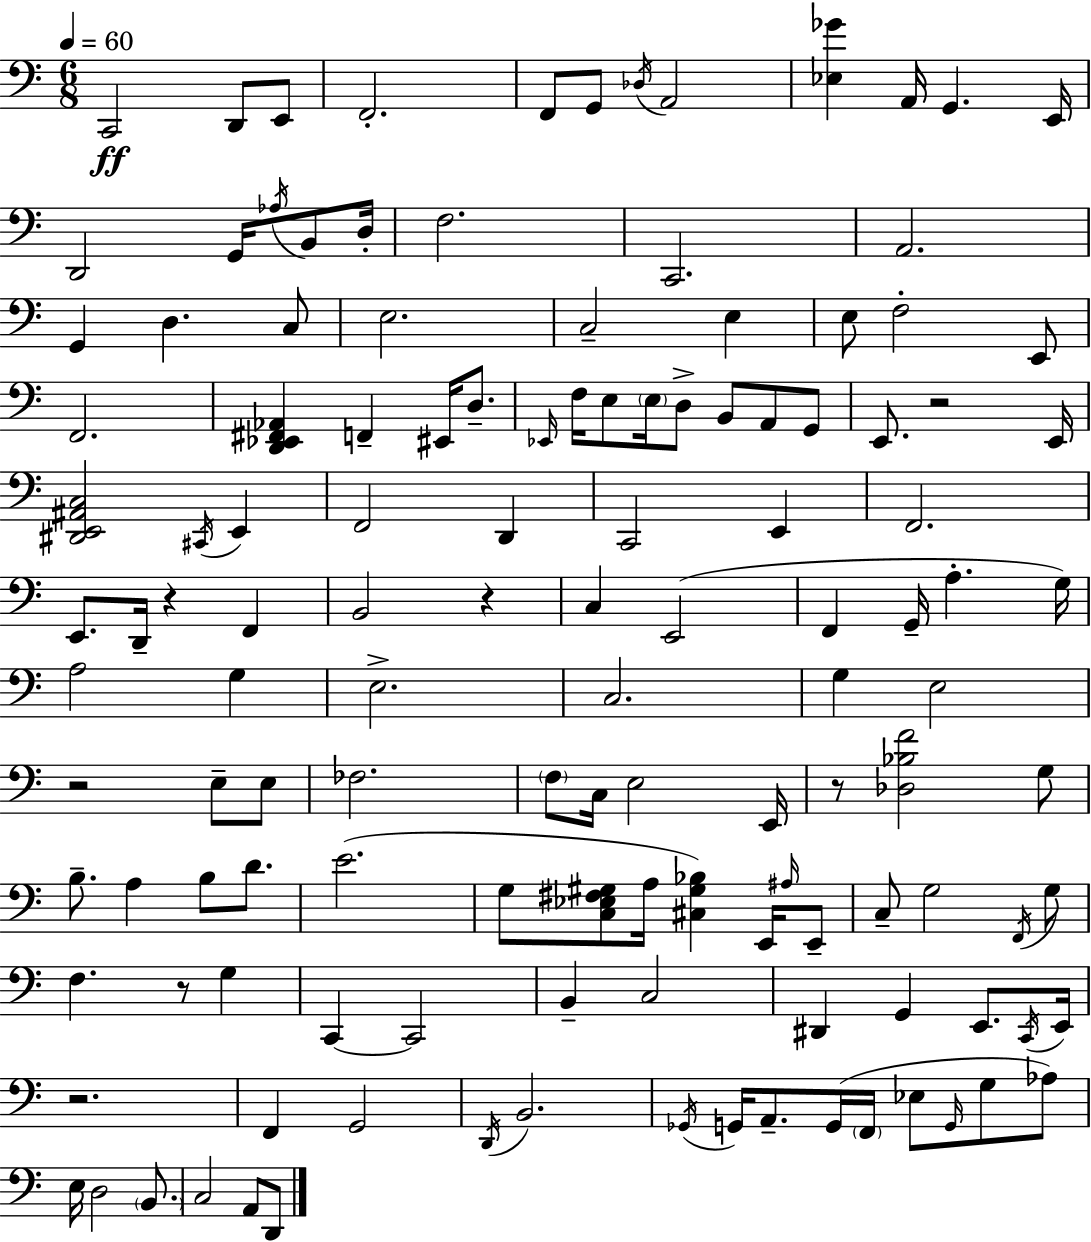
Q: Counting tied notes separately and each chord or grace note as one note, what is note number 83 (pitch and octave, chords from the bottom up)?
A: G3